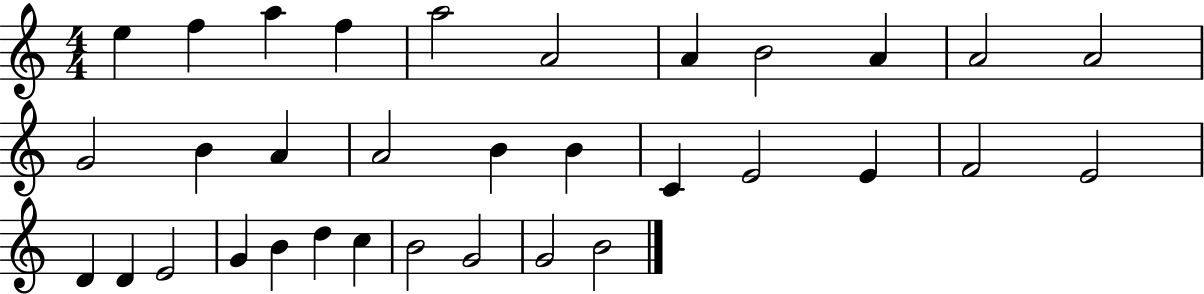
X:1
T:
M:4/4
L:1/8
K:C
e2 f2 a2 f2 | a4 A4 | A2 B4 A2 | A4 A4 |
G4 B2 A2 | A4 B2 B2 | C2 E4 E2 | F4 E4 |
D2 D2 E4 | G2 B2 d2 c2 | B4 G4 | G4 B4 |]